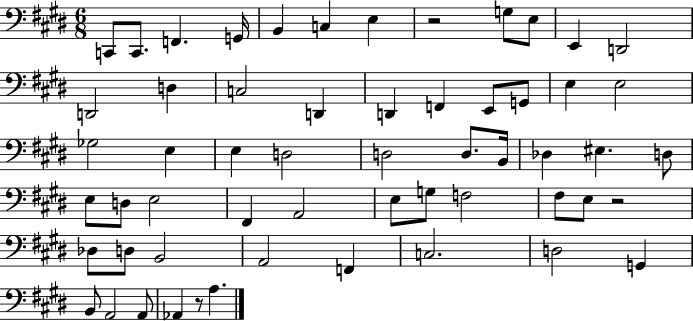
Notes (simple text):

C2/e C2/e. F2/q. G2/s B2/q C3/q E3/q R/h G3/e E3/e E2/q D2/h D2/h D3/q C3/h D2/q D2/q F2/q E2/e G2/e E3/q E3/h Gb3/h E3/q E3/q D3/h D3/h D3/e. B2/s Db3/q E#3/q. D3/e E3/e D3/e E3/h F#2/q A2/h E3/e G3/e F3/h F#3/e E3/e R/h Db3/e D3/e B2/h A2/h F2/q C3/h. D3/h G2/q B2/e A2/h A2/e Ab2/q R/e A3/q.